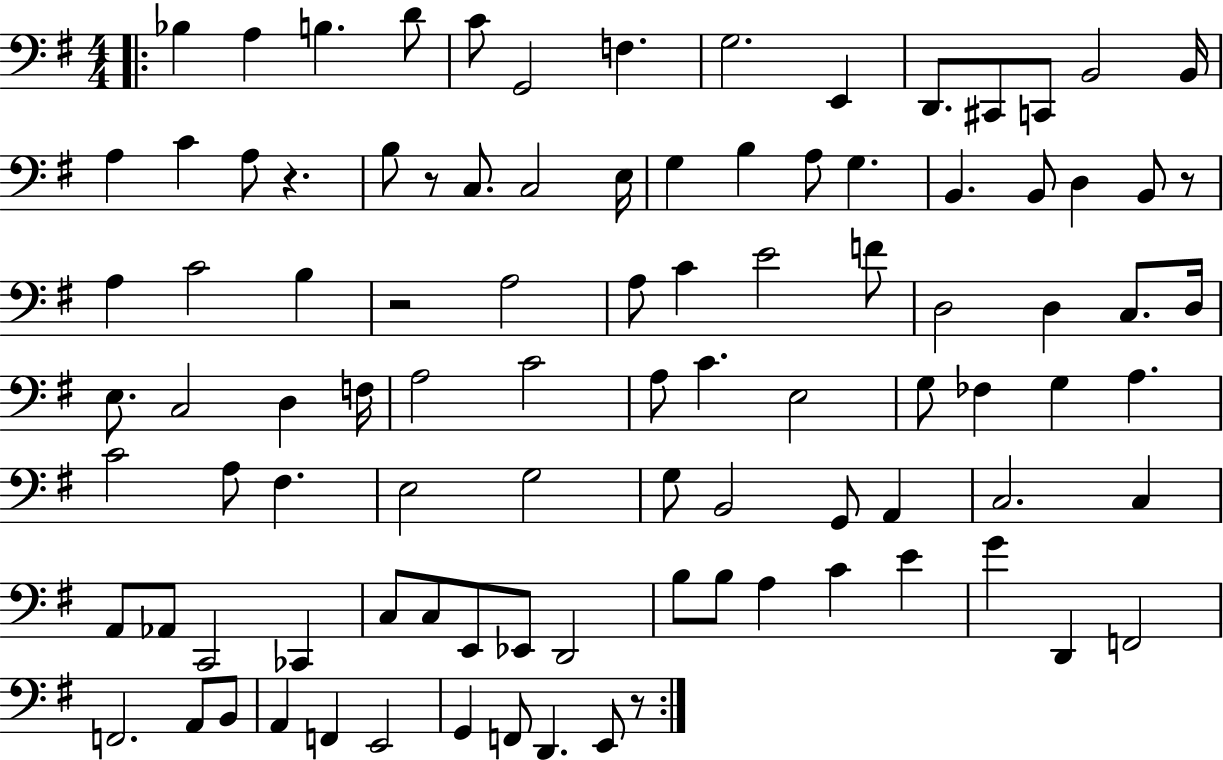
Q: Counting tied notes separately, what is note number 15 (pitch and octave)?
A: A3